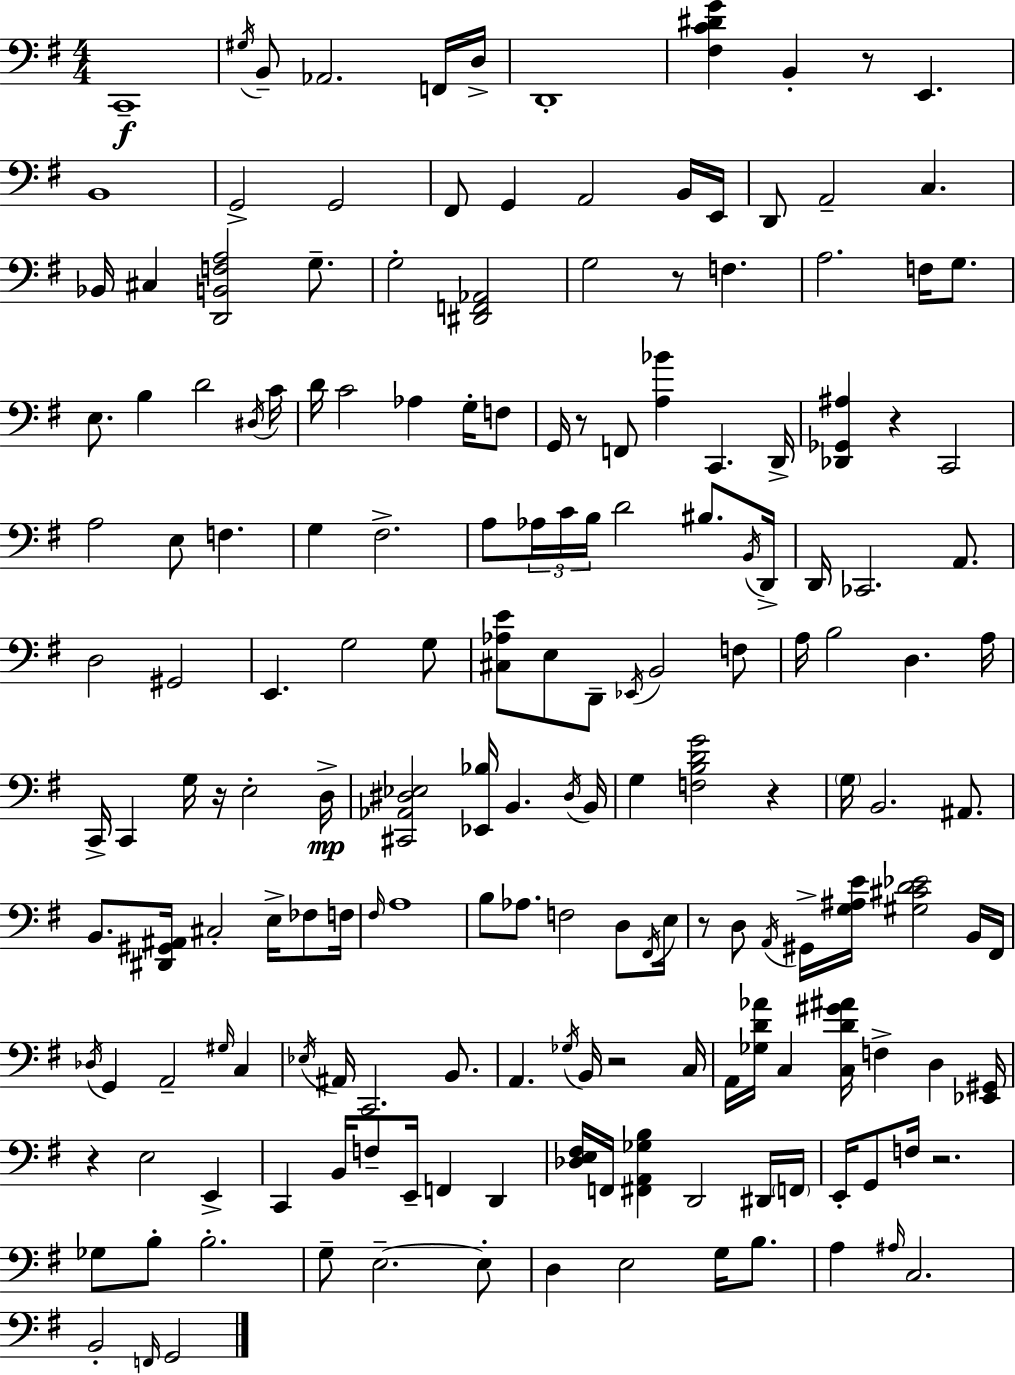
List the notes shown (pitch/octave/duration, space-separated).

C2/w {G#3/s} B2/e Ab2/h. F2/s D3/s D2/w [F#3,C4,D#4,G4]/q B2/q R/e E2/q. B2/w G2/h G2/h F#2/e G2/q A2/h B2/s E2/s D2/e A2/h C3/q. Bb2/s C#3/q [D2,B2,F3,A3]/h G3/e. G3/h [D#2,F2,Ab2]/h G3/h R/e F3/q. A3/h. F3/s G3/e. E3/e. B3/q D4/h {D#3/s} C4/s D4/s C4/h Ab3/q G3/s F3/e G2/s R/e F2/e [A3,Bb4]/q C2/q. D2/s [Db2,Gb2,A#3]/q R/q C2/h A3/h E3/e F3/q. G3/q F#3/h. A3/e 3(Ab3/s C4/s B3/s) D4/h B#3/e. {B2/s} D2/s D2/s Cb2/h. A2/e. D3/h G#2/h E2/q. G3/h G3/e [C#3,Ab3,E4]/e E3/e D2/e {Eb2/s} B2/h F3/e A3/s B3/h D3/q. A3/s C2/s C2/q G3/s R/s E3/h D3/s [C#2,Ab2,D#3,Eb3]/h [Eb2,Bb3]/s B2/q. {D#3/s} B2/s G3/q [F3,B3,D4,G4]/h R/q G3/s B2/h. A#2/e. B2/e. [D#2,G#2,A#2]/s C#3/h E3/s Fb3/e F3/s {F#3/s} A3/w B3/e Ab3/e. F3/h D3/e {F#2/s} E3/s R/e D3/e {A2/s} G#2/s [G3,A#3,E4]/s [G#3,C#4,D4,Eb4]/h B2/s F#2/s {Db3/s} G2/q A2/h {G#3/s} C3/q {Eb3/s} A#2/s C2/h. B2/e. A2/q. {Gb3/s} B2/s R/h C3/s A2/s [Gb3,D4,Ab4]/s C3/q [C3,D4,G#4,A#4]/s F3/q D3/q [Eb2,G#2]/s R/q E3/h E2/q C2/q B2/s F3/e E2/s F2/q D2/q [Db3,E3,F#3]/s F2/s [F#2,A2,Gb3,B3]/q D2/h D#2/s F2/s E2/s G2/e F3/s R/h. Gb3/e B3/e B3/h. G3/e E3/h. E3/e D3/q E3/h G3/s B3/e. A3/q {A#3/s} C3/h. B2/h {F2/s} G2/h